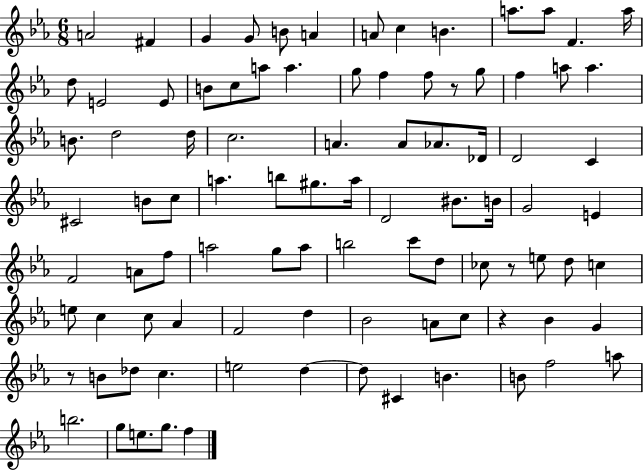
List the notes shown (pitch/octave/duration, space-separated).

A4/h F#4/q G4/q G4/e B4/e A4/q A4/e C5/q B4/q. A5/e. A5/e F4/q. A5/s D5/e E4/h E4/e B4/e C5/e A5/e A5/q. G5/e F5/q F5/e R/e G5/e F5/q A5/e A5/q. B4/e. D5/h D5/s C5/h. A4/q. A4/e Ab4/e. Db4/s D4/h C4/q C#4/h B4/e C5/e A5/q. B5/e G#5/e. A5/s D4/h B#4/e. B4/s G4/h E4/q F4/h A4/e F5/e A5/h G5/e A5/e B5/h C6/e D5/e Cb5/e R/e E5/e D5/e C5/q E5/e C5/q C5/e Ab4/q F4/h D5/q Bb4/h A4/e C5/e R/q Bb4/q G4/q R/e B4/e Db5/e C5/q. E5/h D5/q D5/e C#4/q B4/q. B4/e F5/h A5/e B5/h. G5/e E5/e. G5/e. F5/q